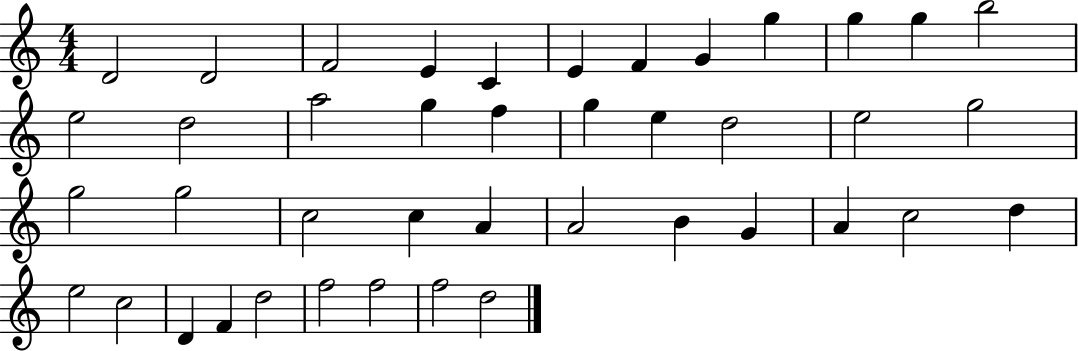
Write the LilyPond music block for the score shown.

{
  \clef treble
  \numericTimeSignature
  \time 4/4
  \key c \major
  d'2 d'2 | f'2 e'4 c'4 | e'4 f'4 g'4 g''4 | g''4 g''4 b''2 | \break e''2 d''2 | a''2 g''4 f''4 | g''4 e''4 d''2 | e''2 g''2 | \break g''2 g''2 | c''2 c''4 a'4 | a'2 b'4 g'4 | a'4 c''2 d''4 | \break e''2 c''2 | d'4 f'4 d''2 | f''2 f''2 | f''2 d''2 | \break \bar "|."
}